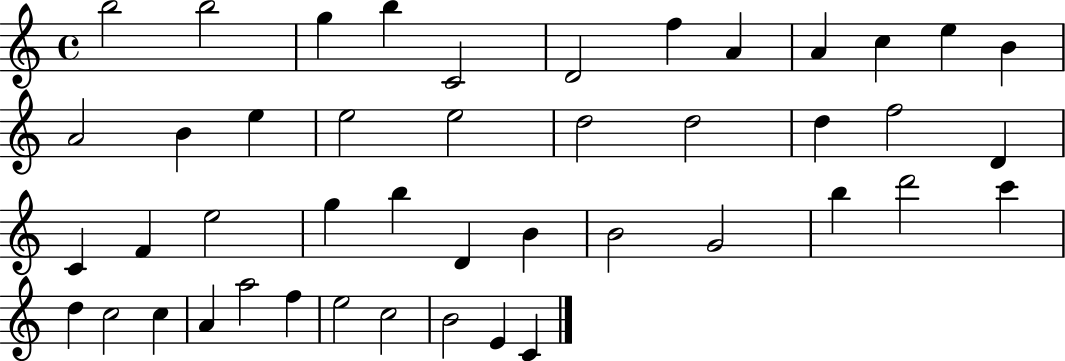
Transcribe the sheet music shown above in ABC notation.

X:1
T:
M:C
L:1/8
K:C
b4 b4 | g2 b2 C4 | D4 f2 A2 | A2 c2 e2 B2 |
A4 B2 e2 | e4 e4 | d4 d4 | d2 f4 D2 |
C2 F2 e4 | g2 b2 D2 B2 | B4 G4 | b2 d'4 c'2 |
d2 c4 c2 | A2 a4 f2 | e4 c4 | B4 E2 C2 |]